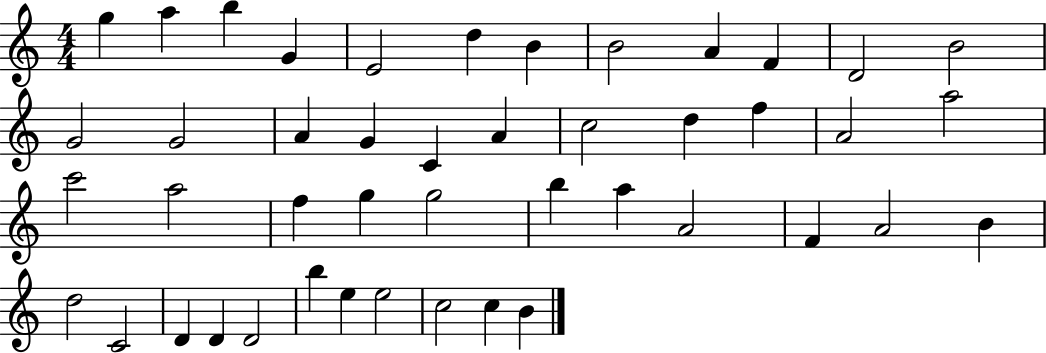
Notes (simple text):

G5/q A5/q B5/q G4/q E4/h D5/q B4/q B4/h A4/q F4/q D4/h B4/h G4/h G4/h A4/q G4/q C4/q A4/q C5/h D5/q F5/q A4/h A5/h C6/h A5/h F5/q G5/q G5/h B5/q A5/q A4/h F4/q A4/h B4/q D5/h C4/h D4/q D4/q D4/h B5/q E5/q E5/h C5/h C5/q B4/q